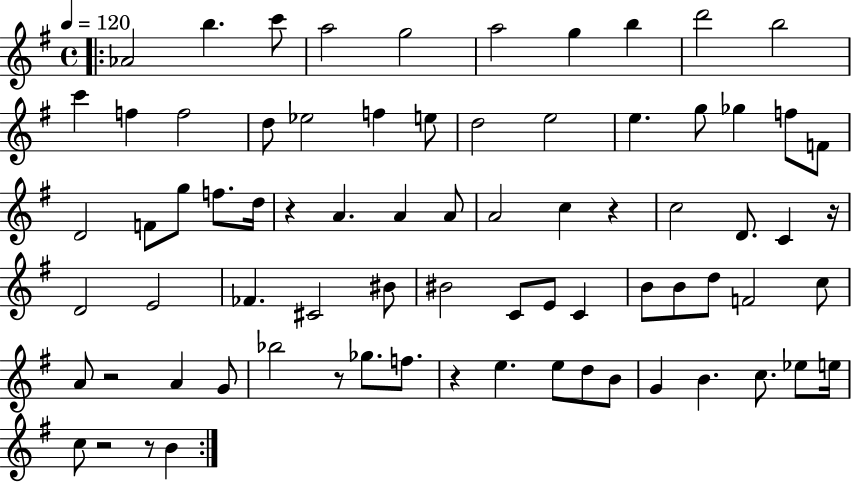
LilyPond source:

{
  \clef treble
  \time 4/4
  \defaultTimeSignature
  \key g \major
  \tempo 4 = 120
  \repeat volta 2 { \bar ".|:" aes'2 b''4. c'''8 | a''2 g''2 | a''2 g''4 b''4 | d'''2 b''2 | \break c'''4 f''4 f''2 | d''8 ees''2 f''4 e''8 | d''2 e''2 | e''4. g''8 ges''4 f''8 f'8 | \break d'2 f'8 g''8 f''8. d''16 | r4 a'4. a'4 a'8 | a'2 c''4 r4 | c''2 d'8. c'4 r16 | \break d'2 e'2 | fes'4. cis'2 bis'8 | bis'2 c'8 e'8 c'4 | b'8 b'8 d''8 f'2 c''8 | \break a'8 r2 a'4 g'8 | bes''2 r8 ges''8. f''8. | r4 e''4. e''8 d''8 b'8 | g'4 b'4. c''8. ees''8 e''16 | \break c''8 r2 r8 b'4 | }
}